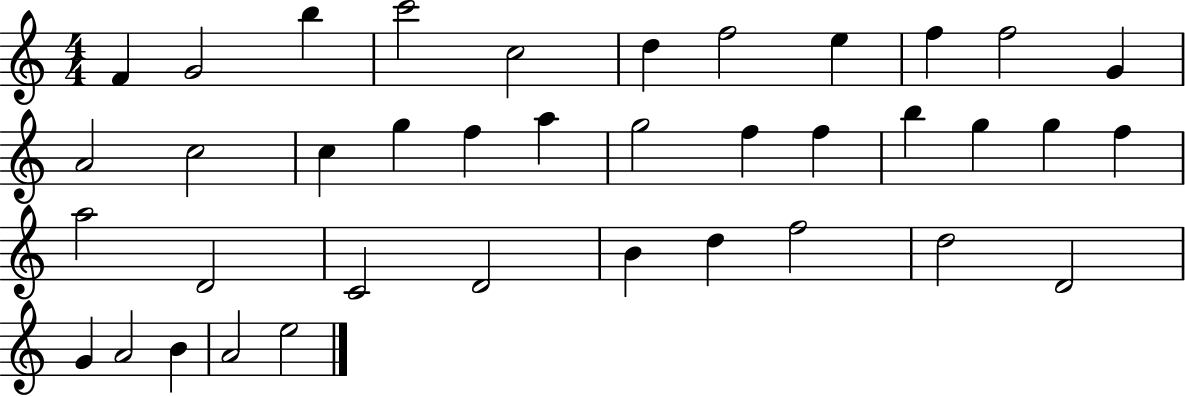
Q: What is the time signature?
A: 4/4